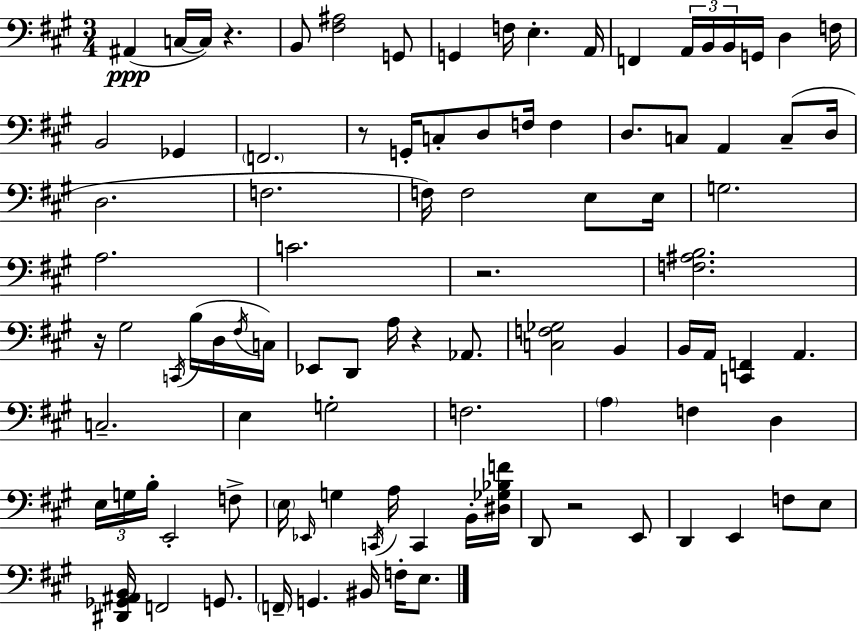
{
  \clef bass
  \numericTimeSignature
  \time 3/4
  \key a \major
  ais,4(\ppp c16~ c16) r4. | b,8 <fis ais>2 g,8 | g,4 f16 e4.-. a,16 | f,4 \tuplet 3/2 { a,16 b,16 b,16 } g,16 d4 f16 | \break b,2 ges,4 | \parenthesize f,2. | r8 g,16-. c8-. d8 f16 f4 | d8. c8 a,4 c8--( d16 | \break d2. | f2. | f16) f2 e8 e16 | g2. | \break a2. | c'2. | r2. | <f ais b>2. | \break r16 gis2 \acciaccatura { c,16 }( b16 d16 \acciaccatura { fis16 } c16) | ees,8 d,8 a16 r4 aes,8. | <c f ges>2 b,4 | b,16 a,16 <c, f,>4 a,4. | \break c2.-- | e4 g2-. | f2. | \parenthesize a4 f4 d4 | \break \tuplet 3/2 { e16 g16 b16-. } e,2-. f8-> | \parenthesize e16 \grace { ees,16 } g4 \acciaccatura { c,16 } a16 c,4 b,16-. <dis ges bes f'>16 | d,8 r2 e,8 | d,4 e,4 f8 e8 | \break <dis, ges, ais, b,>16 f,2 g,8. | \parenthesize f,16-- g,4. bis,16 f16-. e8. | \bar "|."
}